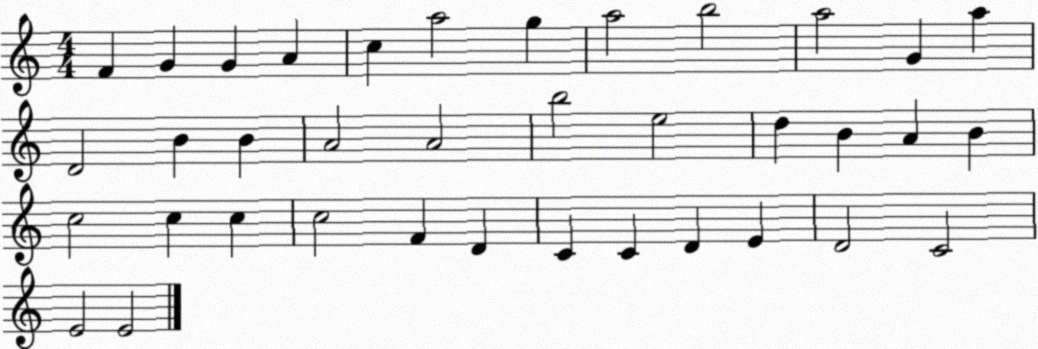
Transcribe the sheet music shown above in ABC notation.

X:1
T:
M:4/4
L:1/8
K:C
F2 G2 G2 A2 | c2 a4 g2 | a4 b4 | a4 G2 a2 |
D4 B2 B2 | A4 A4 | b4 e4 | d2 B2 A2 B2 |
c4 c2 c2 | c4 F2 D2 | C2 C2 D2 E2 | D4 C4 |
E4 E4 |]